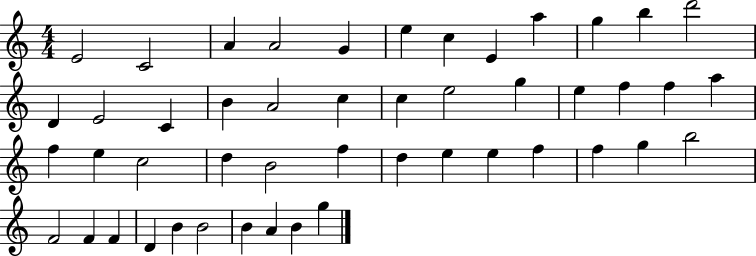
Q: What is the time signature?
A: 4/4